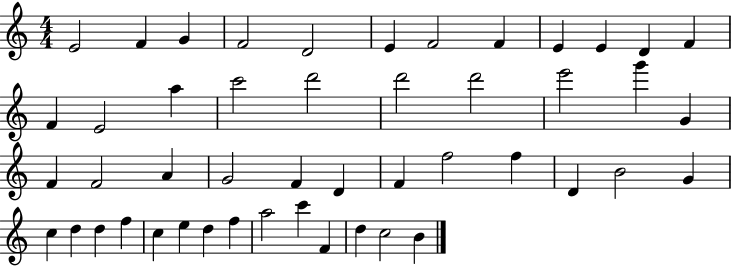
{
  \clef treble
  \numericTimeSignature
  \time 4/4
  \key c \major
  e'2 f'4 g'4 | f'2 d'2 | e'4 f'2 f'4 | e'4 e'4 d'4 f'4 | \break f'4 e'2 a''4 | c'''2 d'''2 | d'''2 d'''2 | e'''2 g'''4 g'4 | \break f'4 f'2 a'4 | g'2 f'4 d'4 | f'4 f''2 f''4 | d'4 b'2 g'4 | \break c''4 d''4 d''4 f''4 | c''4 e''4 d''4 f''4 | a''2 c'''4 f'4 | d''4 c''2 b'4 | \break \bar "|."
}